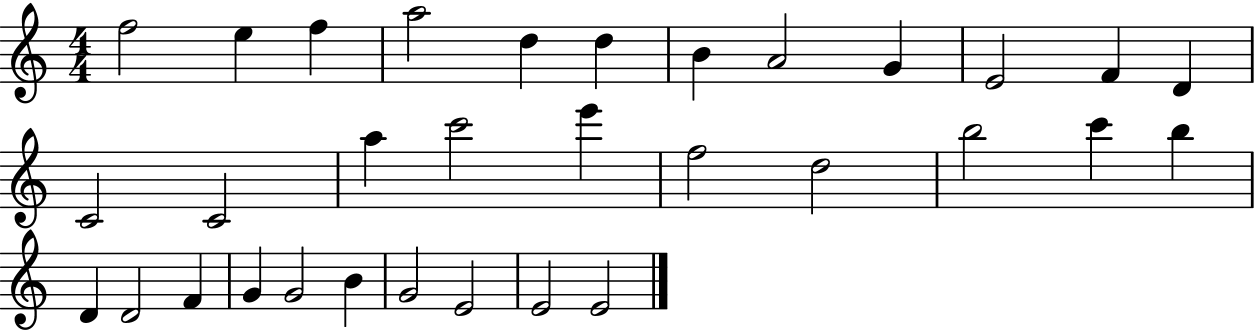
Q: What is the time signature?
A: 4/4